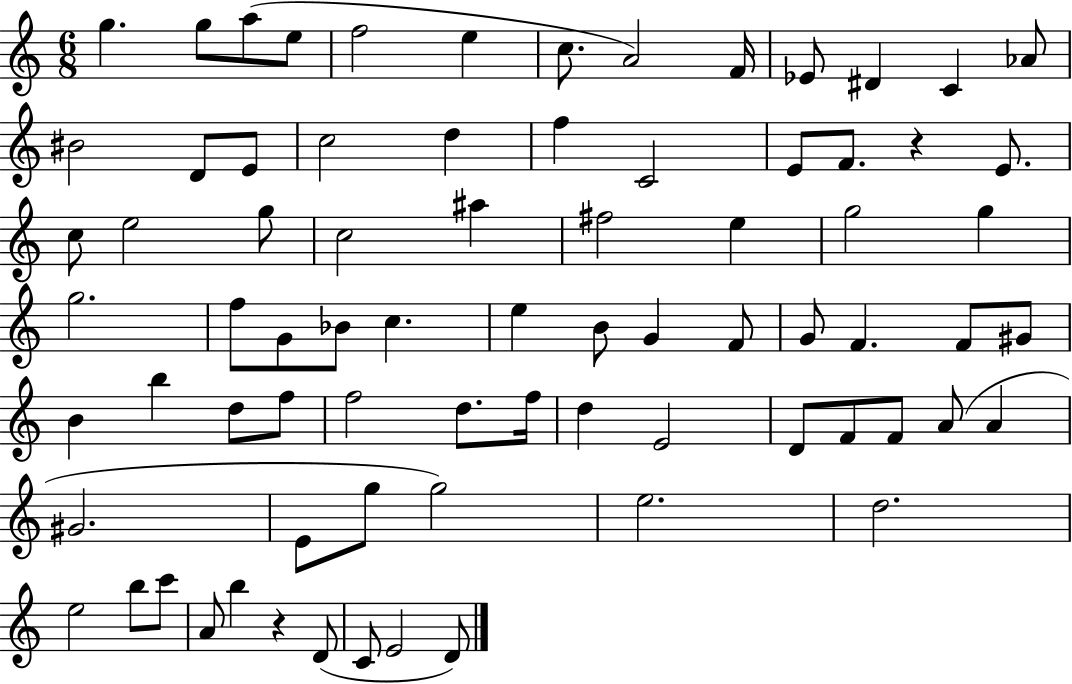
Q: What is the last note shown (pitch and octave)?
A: D4